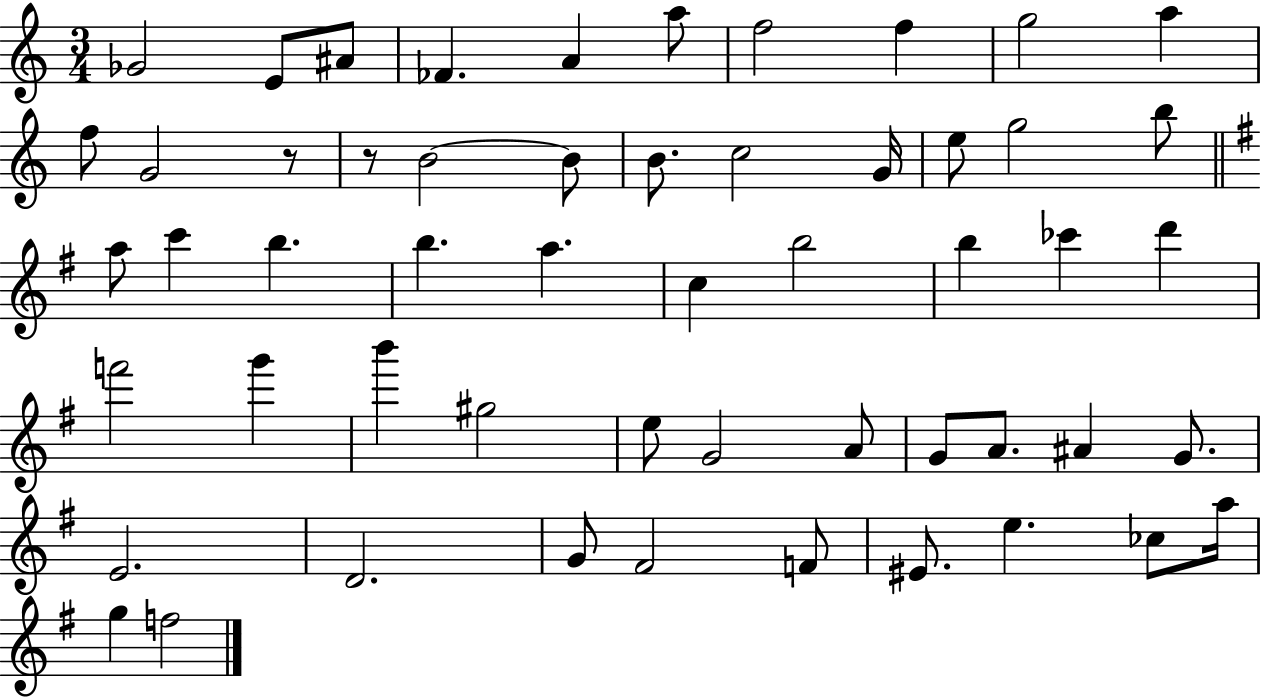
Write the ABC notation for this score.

X:1
T:
M:3/4
L:1/8
K:C
_G4 E ^A | _F3 A2 a | f4 f2 | g4 a2 |
f G4 z | z B4- B | B3/2 c4 G/2 | e g4 b ||
K:G
a c'2 b3 | b3 a3 | c2 b4 | b2 _c'2 d'2 |
=f'4 g'2 | b'2 ^g4 | e G4 A | G A3/2 ^A2 G3/2 |
E6 | D6 | G F4 =F | ^E3/2 =e3 _c a/2 |
g2 =f4 |]